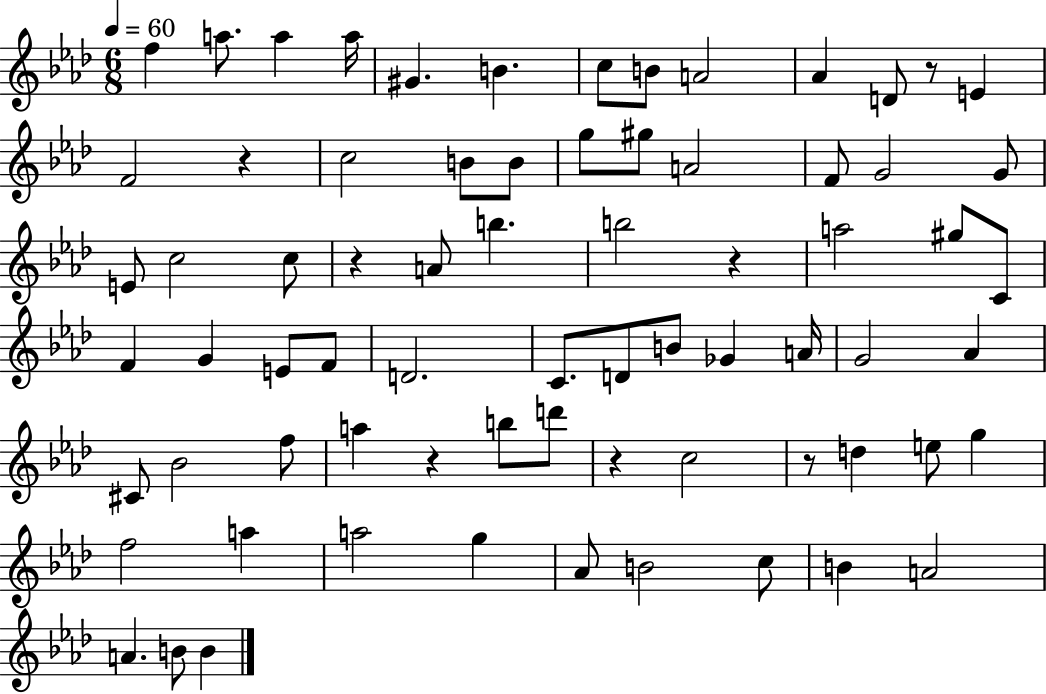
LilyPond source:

{
  \clef treble
  \numericTimeSignature
  \time 6/8
  \key aes \major
  \tempo 4 = 60
  f''4 a''8. a''4 a''16 | gis'4. b'4. | c''8 b'8 a'2 | aes'4 d'8 r8 e'4 | \break f'2 r4 | c''2 b'8 b'8 | g''8 gis''8 a'2 | f'8 g'2 g'8 | \break e'8 c''2 c''8 | r4 a'8 b''4. | b''2 r4 | a''2 gis''8 c'8 | \break f'4 g'4 e'8 f'8 | d'2. | c'8. d'8 b'8 ges'4 a'16 | g'2 aes'4 | \break cis'8 bes'2 f''8 | a''4 r4 b''8 d'''8 | r4 c''2 | r8 d''4 e''8 g''4 | \break f''2 a''4 | a''2 g''4 | aes'8 b'2 c''8 | b'4 a'2 | \break a'4. b'8 b'4 | \bar "|."
}